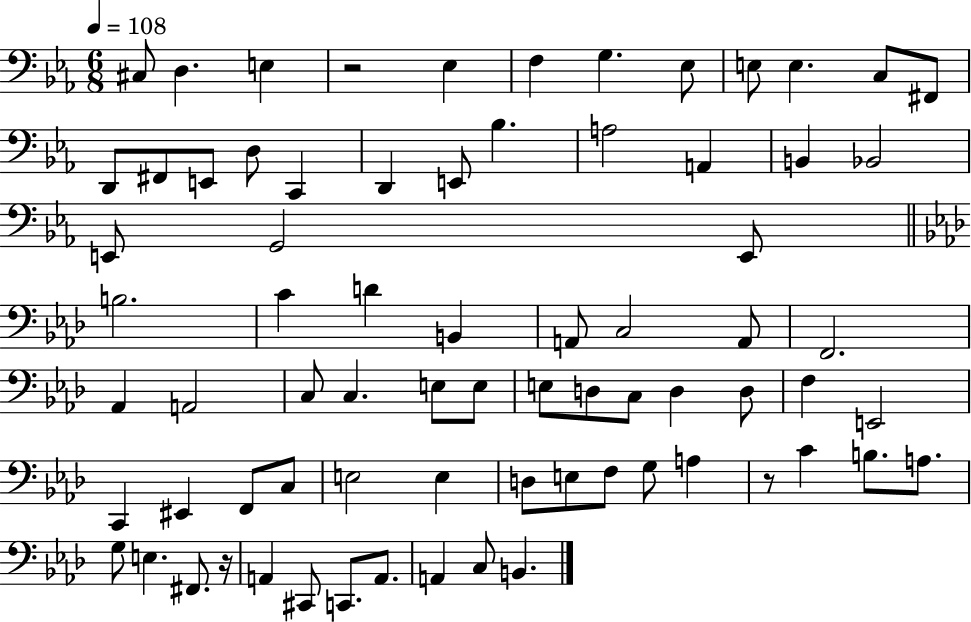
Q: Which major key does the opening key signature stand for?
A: Eb major